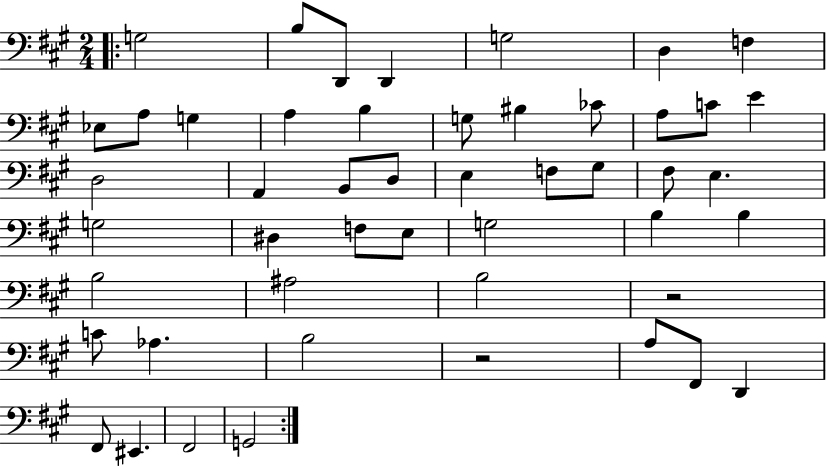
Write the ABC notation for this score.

X:1
T:
M:2/4
L:1/8
K:A clef=bass
|: =G,4 | B, D,, D,,2 | =G,4 | D,2 =F,2 |
_E, A, =G,2 | A,2 B,2 | =G, ^B,2 _C | A, =C E2 |
D,4 | A,,2 B,, D, | E,2 =F, G, | F, E,3 |
=G,4 | ^D,2 =F, E, | =G,4 | B,2 B,2 |
B,4 | ^A,4 | B,4 | z4 |
=C _A,3 | B,4 | z4 | A, F,, D,,2 |
F,, ^E,,3 | F,,4 | =G,,4 :|